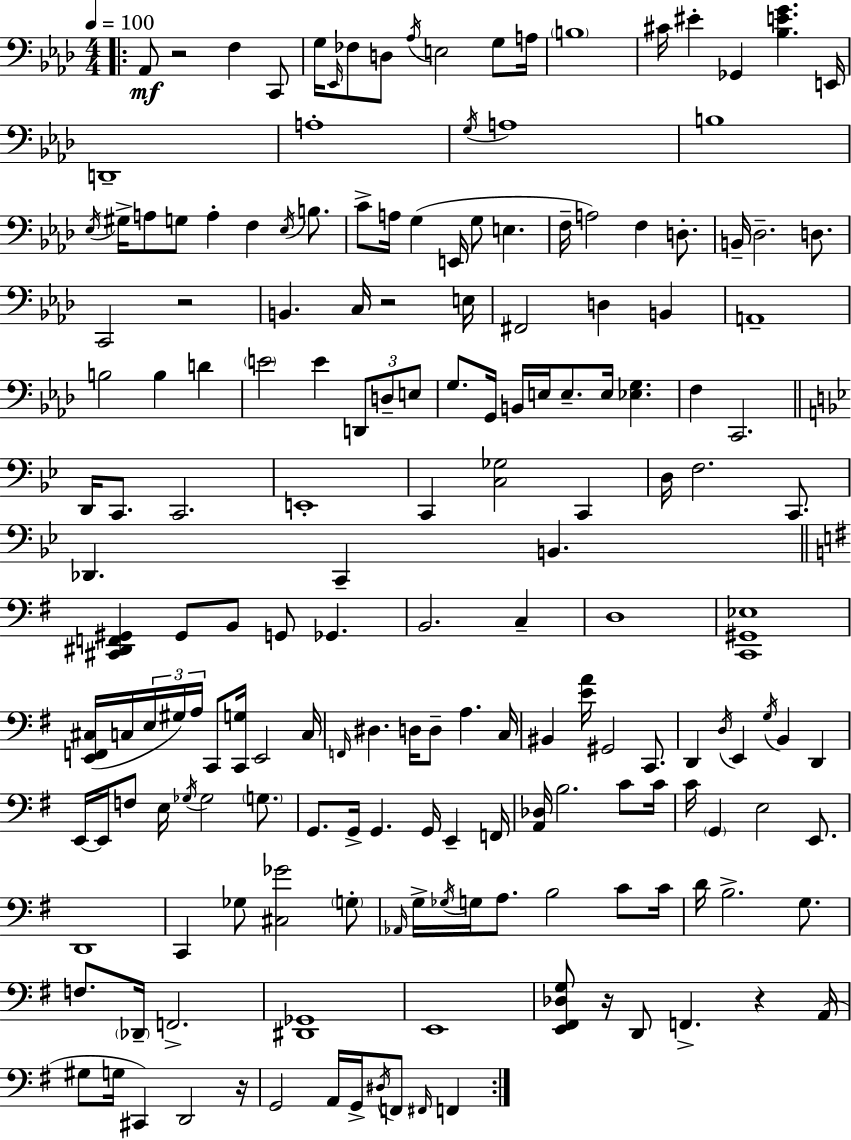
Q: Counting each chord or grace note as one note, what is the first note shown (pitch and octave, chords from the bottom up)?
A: Ab2